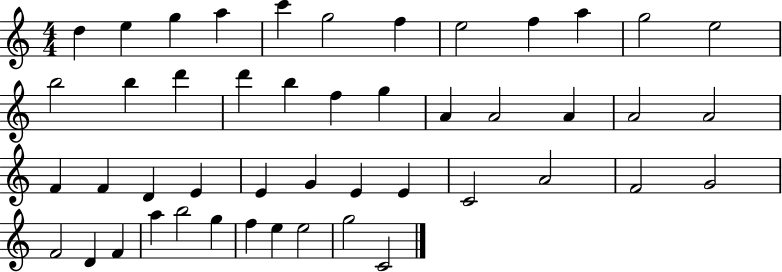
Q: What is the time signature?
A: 4/4